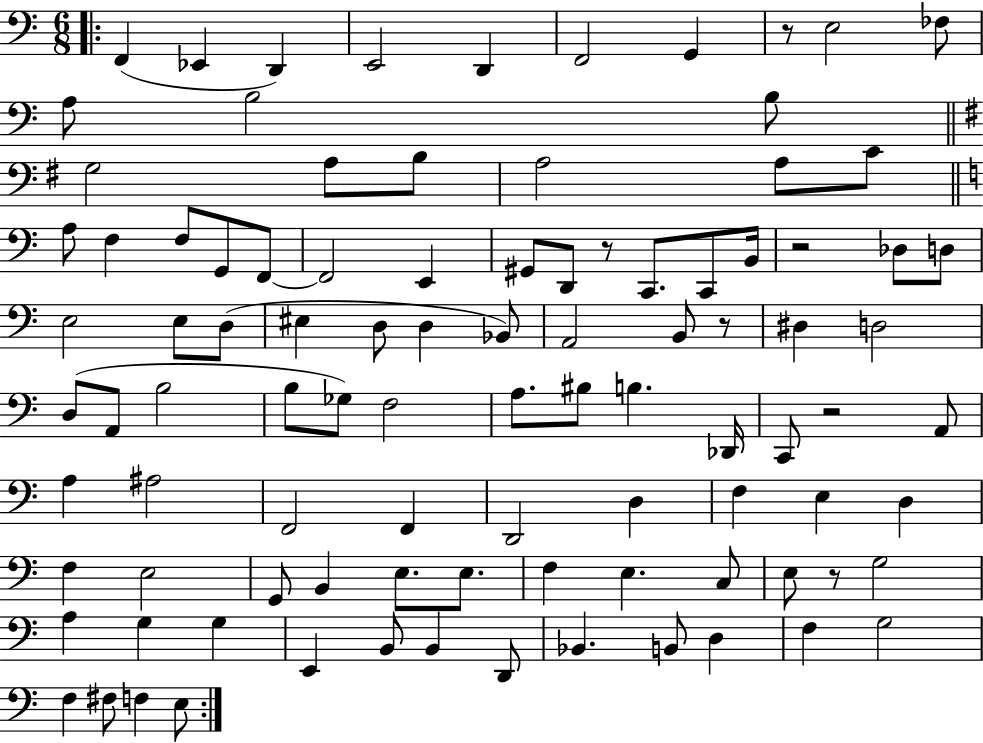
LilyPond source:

{
  \clef bass
  \numericTimeSignature
  \time 6/8
  \key c \major
  \repeat volta 2 { \bar ".|:" f,4( ees,4 d,4) | e,2 d,4 | f,2 g,4 | r8 e2 fes8 | \break a8 b2 b8 | \bar "||" \break \key g \major g2 a8 b8 | a2 a8 c'8 | \bar "||" \break \key c \major a8 f4 f8 g,8 f,8~ | f,2 e,4 | gis,8 d,8 r8 c,8. c,8 b,16 | r2 des8 d8 | \break e2 e8 d8( | eis4 d8 d4 bes,8) | a,2 b,8 r8 | dis4 d2 | \break d8( a,8 b2 | b8 ges8) f2 | a8. bis8 b4. des,16 | c,8 r2 a,8 | \break a4 ais2 | f,2 f,4 | d,2 d4 | f4 e4 d4 | \break f4 e2 | g,8 b,4 e8. e8. | f4 e4. c8 | e8 r8 g2 | \break a4 g4 g4 | e,4 b,8 b,4 d,8 | bes,4. b,8 d4 | f4 g2 | \break f4 fis8 f4 e8 | }
}